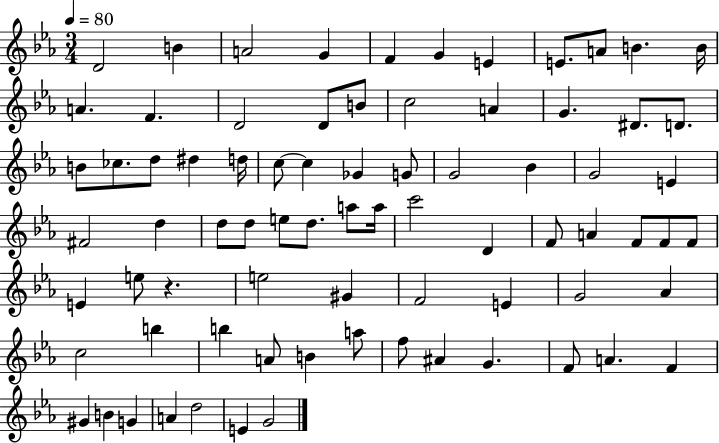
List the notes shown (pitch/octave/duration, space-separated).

D4/h B4/q A4/h G4/q F4/q G4/q E4/q E4/e. A4/e B4/q. B4/s A4/q. F4/q. D4/h D4/e B4/e C5/h A4/q G4/q. D#4/e. D4/e. B4/e Cb5/e. D5/e D#5/q D5/s C5/e C5/q Gb4/q G4/e G4/h Bb4/q G4/h E4/q F#4/h D5/q D5/e D5/e E5/e D5/e. A5/e A5/s C6/h D4/q F4/e A4/q F4/e F4/e F4/e E4/q E5/e R/q. E5/h G#4/q F4/h E4/q G4/h Ab4/q C5/h B5/q B5/q A4/e B4/q A5/e F5/e A#4/q G4/q. F4/e A4/q. F4/q G#4/q B4/q G4/q A4/q D5/h E4/q G4/h